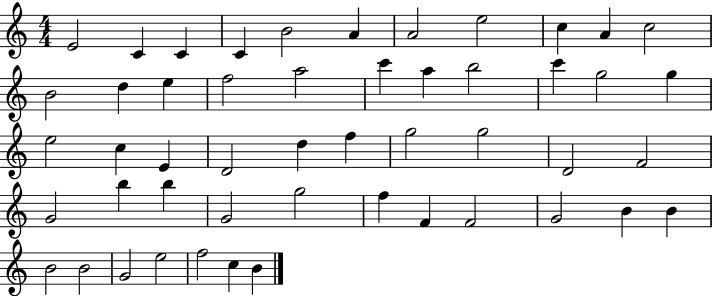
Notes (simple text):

E4/h C4/q C4/q C4/q B4/h A4/q A4/h E5/h C5/q A4/q C5/h B4/h D5/q E5/q F5/h A5/h C6/q A5/q B5/h C6/q G5/h G5/q E5/h C5/q E4/q D4/h D5/q F5/q G5/h G5/h D4/h F4/h G4/h B5/q B5/q G4/h G5/h F5/q F4/q F4/h G4/h B4/q B4/q B4/h B4/h G4/h E5/h F5/h C5/q B4/q